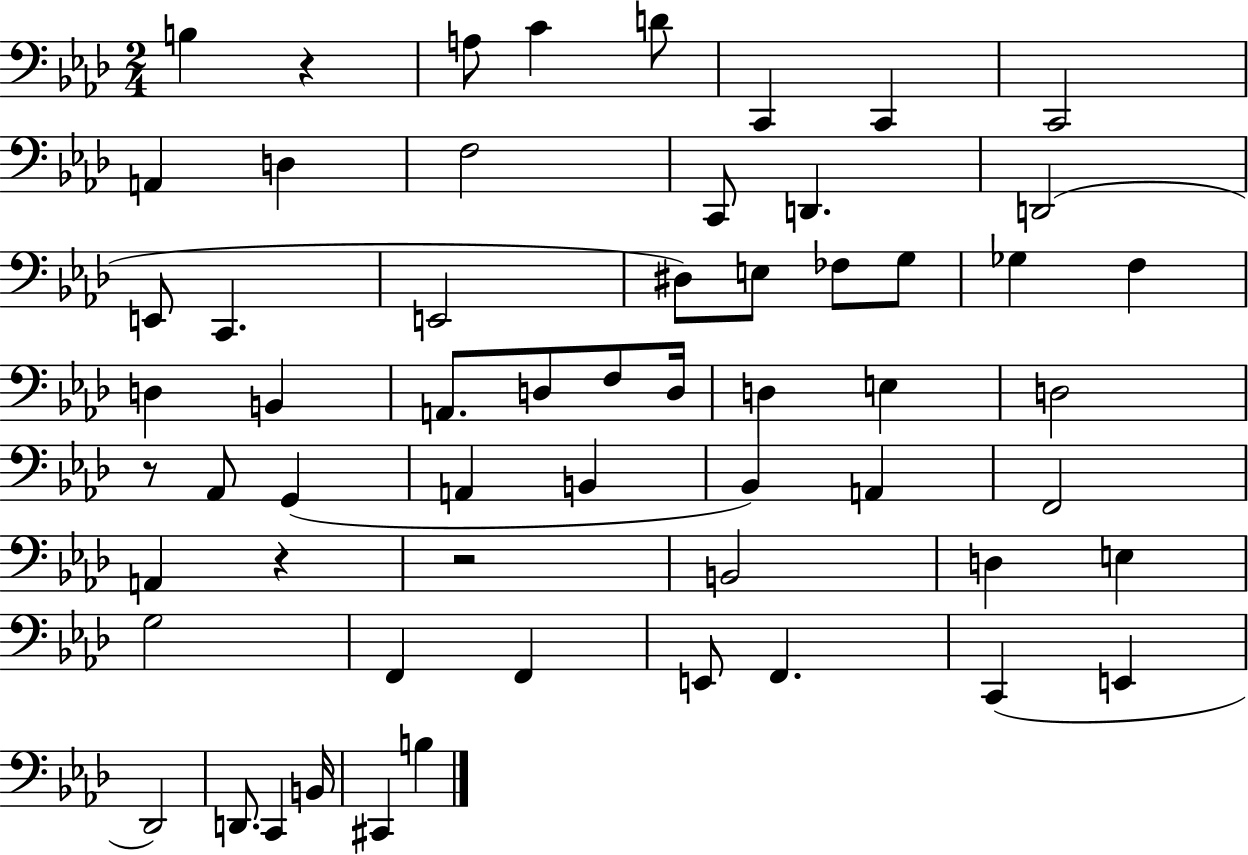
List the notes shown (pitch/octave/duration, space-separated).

B3/q R/q A3/e C4/q D4/e C2/q C2/q C2/h A2/q D3/q F3/h C2/e D2/q. D2/h E2/e C2/q. E2/h D#3/e E3/e Fb3/e G3/e Gb3/q F3/q D3/q B2/q A2/e. D3/e F3/e D3/s D3/q E3/q D3/h R/e Ab2/e G2/q A2/q B2/q Bb2/q A2/q F2/h A2/q R/q R/h B2/h D3/q E3/q G3/h F2/q F2/q E2/e F2/q. C2/q E2/q Db2/h D2/e. C2/q B2/s C#2/q B3/q